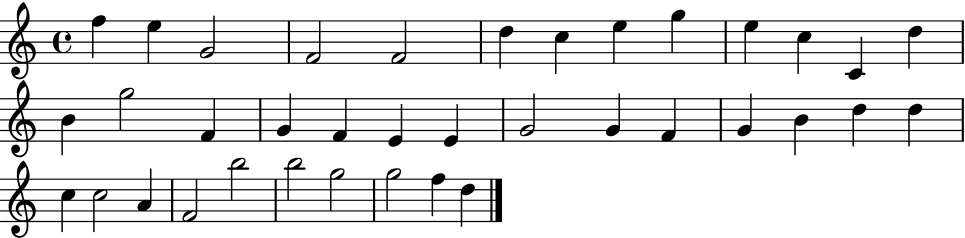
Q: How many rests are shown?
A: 0